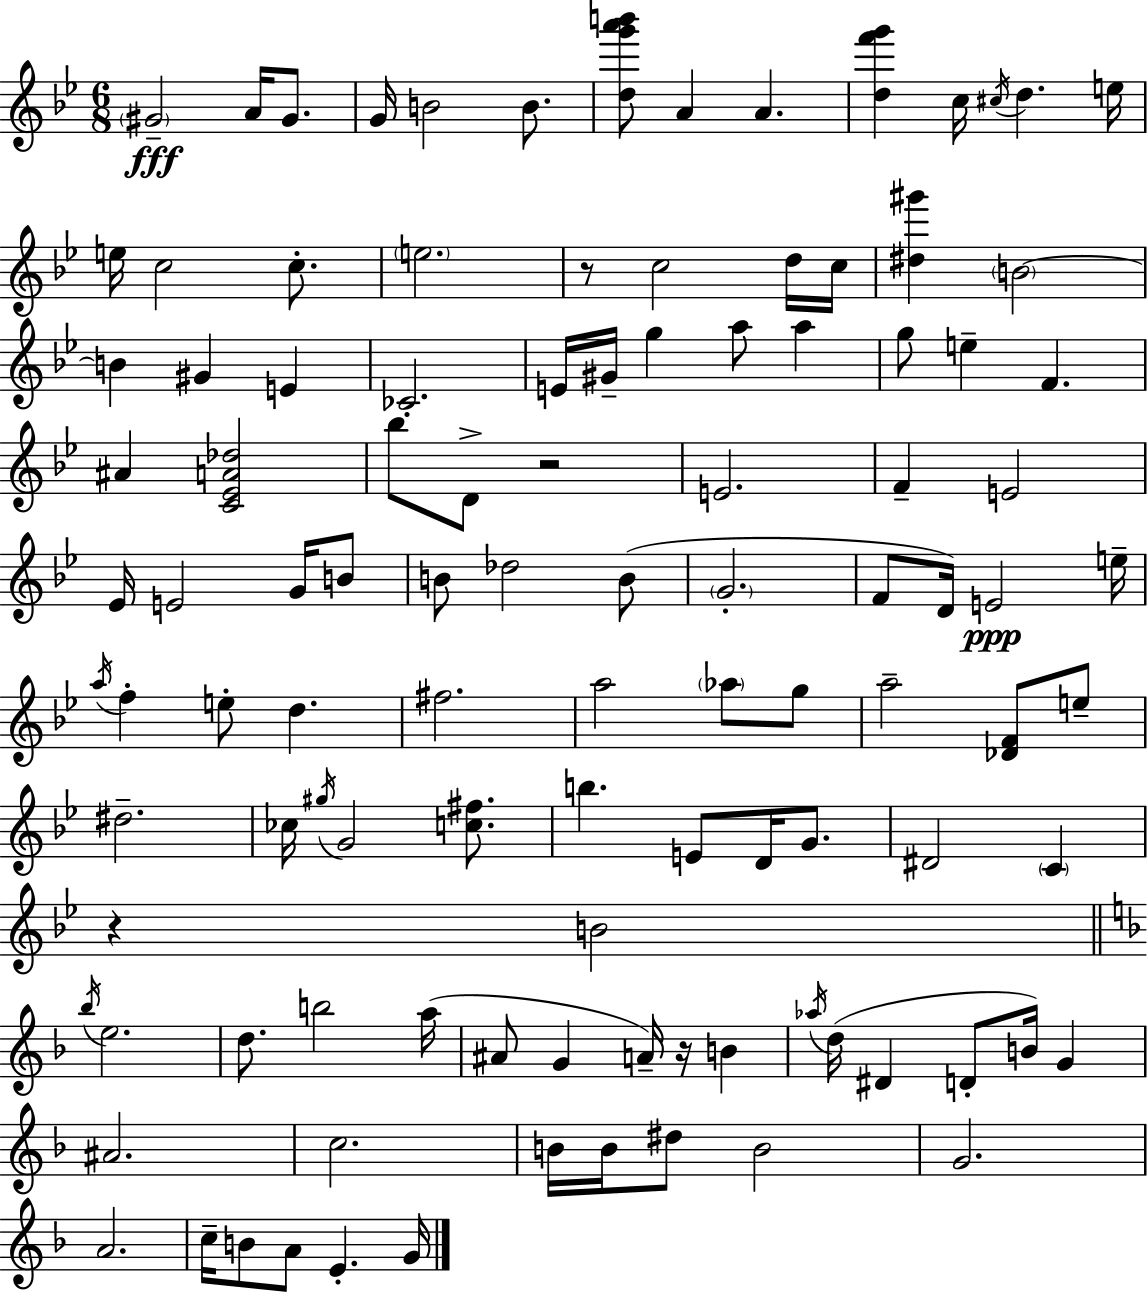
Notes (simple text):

G#4/h A4/s G#4/e. G4/s B4/h B4/e. [D5,G6,A6,B6]/e A4/q A4/q. [D5,F6,G6]/q C5/s {C#5/s} D5/q. E5/s E5/s C5/h C5/e. E5/h. R/e C5/h D5/s C5/s [D#5,G#6]/q B4/h B4/q G#4/q E4/q Cb4/h. E4/s G#4/s G5/q A5/e A5/q G5/e E5/q F4/q. A#4/q [C4,Eb4,A4,Db5]/h Bb5/e D4/e R/h E4/h. F4/q E4/h Eb4/s E4/h G4/s B4/e B4/e Db5/h B4/e G4/h. F4/e D4/s E4/h E5/s {A5/s} F5/q E5/e D5/q. F#5/h. A5/h Ab5/e G5/e A5/h [Db4,F4]/e E5/e D#5/h. Cb5/s {G#5/s} G4/h [C5,F#5]/e. B5/q. E4/e D4/s G4/e. D#4/h C4/q R/q B4/h {Bb5/s} E5/h. D5/e. B5/h A5/s A#4/e G4/q A4/s R/s B4/q {Ab5/s} D5/s D#4/q D4/e B4/s G4/q A#4/h. C5/h. B4/s B4/s D#5/e B4/h G4/h. A4/h. C5/s B4/e A4/e E4/q. G4/s